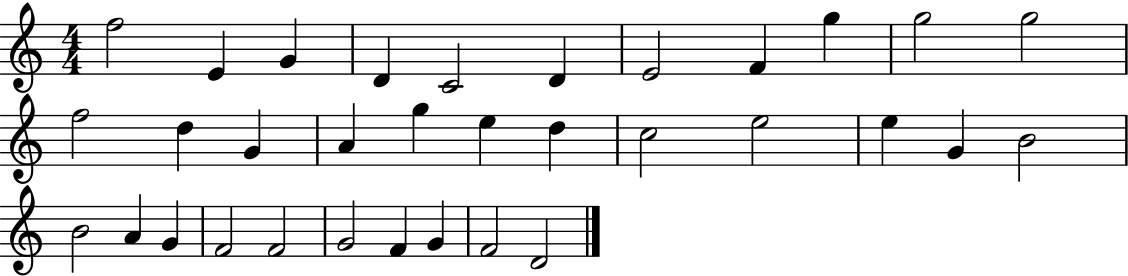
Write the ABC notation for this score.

X:1
T:
M:4/4
L:1/8
K:C
f4 E2 G2 | D2 C4 D2 | E4 F2 g2 | g4 g4 |
f4 d2 G2 | A2 g2 e2 d2 | c4 e4 | e2 G2 B4 |
B4 A2 G2 | F4 F4 | G4 F2 G2 | F4 D4 |]